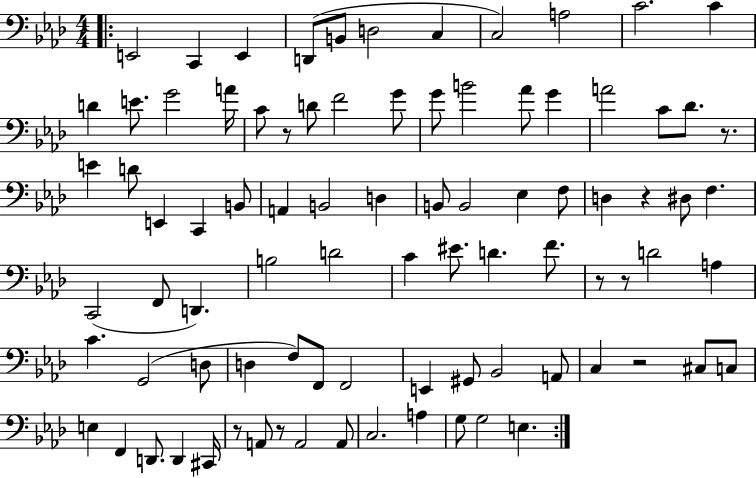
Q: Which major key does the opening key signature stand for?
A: Ab major